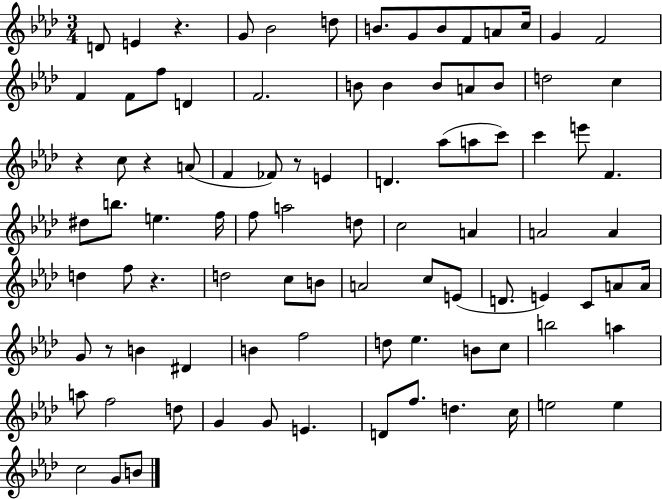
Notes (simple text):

D4/e E4/q R/q. G4/e Bb4/h D5/e B4/e. G4/e B4/e F4/e A4/e C5/s G4/q F4/h F4/q F4/e F5/e D4/q F4/h. B4/e B4/q B4/e A4/e B4/e D5/h C5/q R/q C5/e R/q A4/e F4/q Fb4/e R/e E4/q D4/q. Ab5/e A5/e C6/e C6/q E6/e F4/q. D#5/e B5/e. E5/q. F5/s F5/e A5/h D5/e C5/h A4/q A4/h A4/q D5/q F5/e R/q. D5/h C5/e B4/e A4/h C5/e E4/e D4/e. E4/q C4/e A4/e A4/s G4/e R/e B4/q D#4/q B4/q F5/h D5/e Eb5/q. B4/e C5/e B5/h A5/q A5/e F5/h D5/e G4/q G4/e E4/q. D4/e F5/e. D5/q. C5/s E5/h E5/q C5/h G4/e B4/e